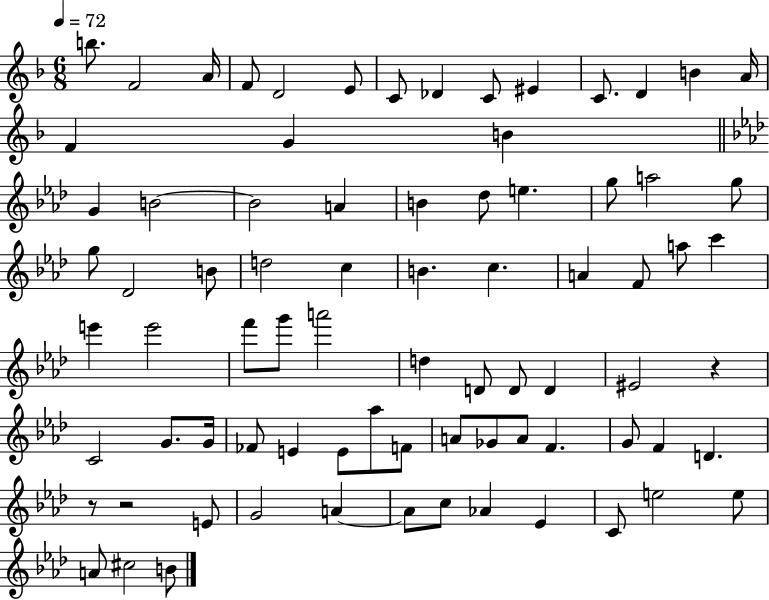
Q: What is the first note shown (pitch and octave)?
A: B5